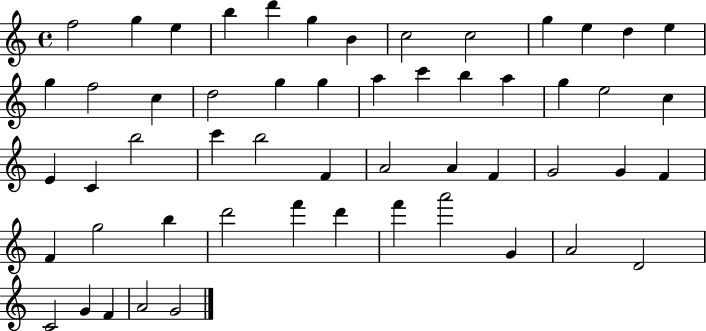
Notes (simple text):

F5/h G5/q E5/q B5/q D6/q G5/q B4/q C5/h C5/h G5/q E5/q D5/q E5/q G5/q F5/h C5/q D5/h G5/q G5/q A5/q C6/q B5/q A5/q G5/q E5/h C5/q E4/q C4/q B5/h C6/q B5/h F4/q A4/h A4/q F4/q G4/h G4/q F4/q F4/q G5/h B5/q D6/h F6/q D6/q F6/q A6/h G4/q A4/h D4/h C4/h G4/q F4/q A4/h G4/h